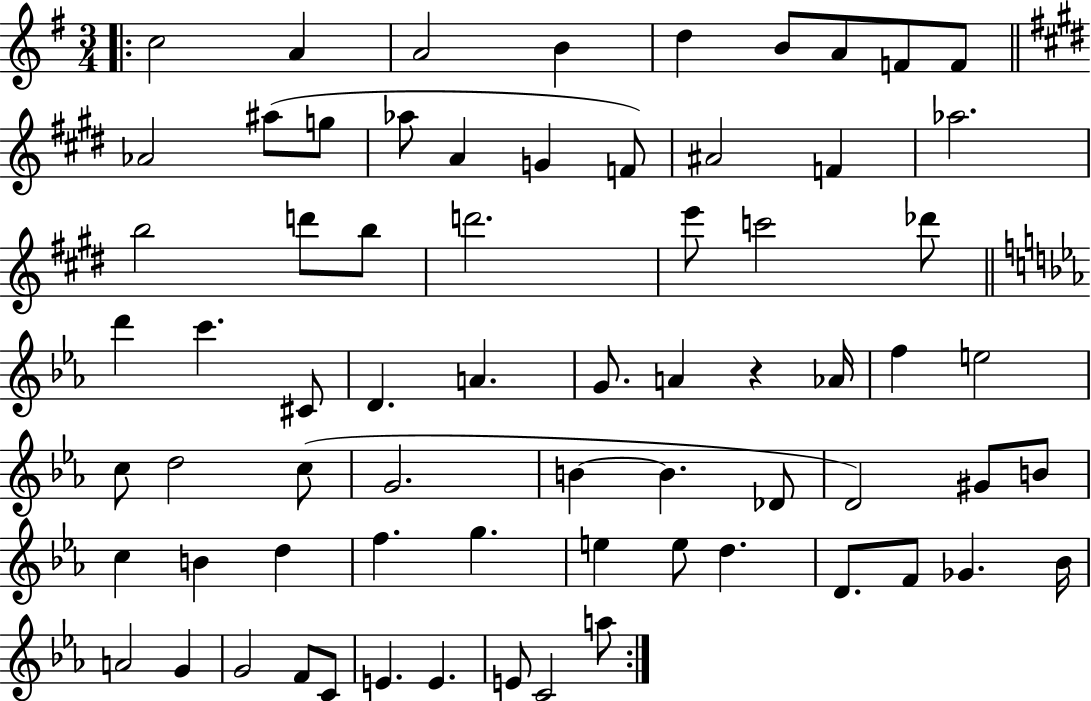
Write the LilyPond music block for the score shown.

{
  \clef treble
  \numericTimeSignature
  \time 3/4
  \key g \major
  \repeat volta 2 { \bar ".|:" c''2 a'4 | a'2 b'4 | d''4 b'8 a'8 f'8 f'8 | \bar "||" \break \key e \major aes'2 ais''8( g''8 | aes''8 a'4 g'4 f'8) | ais'2 f'4 | aes''2. | \break b''2 d'''8 b''8 | d'''2. | e'''8 c'''2 des'''8 | \bar "||" \break \key c \minor d'''4 c'''4. cis'8 | d'4. a'4. | g'8. a'4 r4 aes'16 | f''4 e''2 | \break c''8 d''2 c''8( | g'2. | b'4~ b'4. des'8 | d'2) gis'8 b'8 | \break c''4 b'4 d''4 | f''4. g''4. | e''4 e''8 d''4. | d'8. f'8 ges'4. bes'16 | \break a'2 g'4 | g'2 f'8 c'8 | e'4. e'4. | e'8 c'2 a''8 | \break }
}